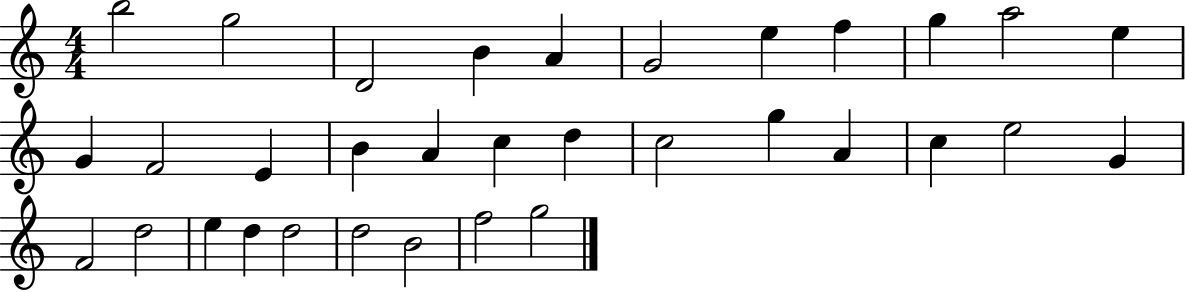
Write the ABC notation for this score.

X:1
T:
M:4/4
L:1/8
K:C
b4 g4 | D4 B2 A2 | G4 e2 f2 | g2 a4 e2 |
G2 F4 E2 | B2 A2 c2 d2 | c4 g2 A2 | c2 e4 G2 |
F4 d4 | e2 d2 d4 | d4 B4 | f4 g4 |]